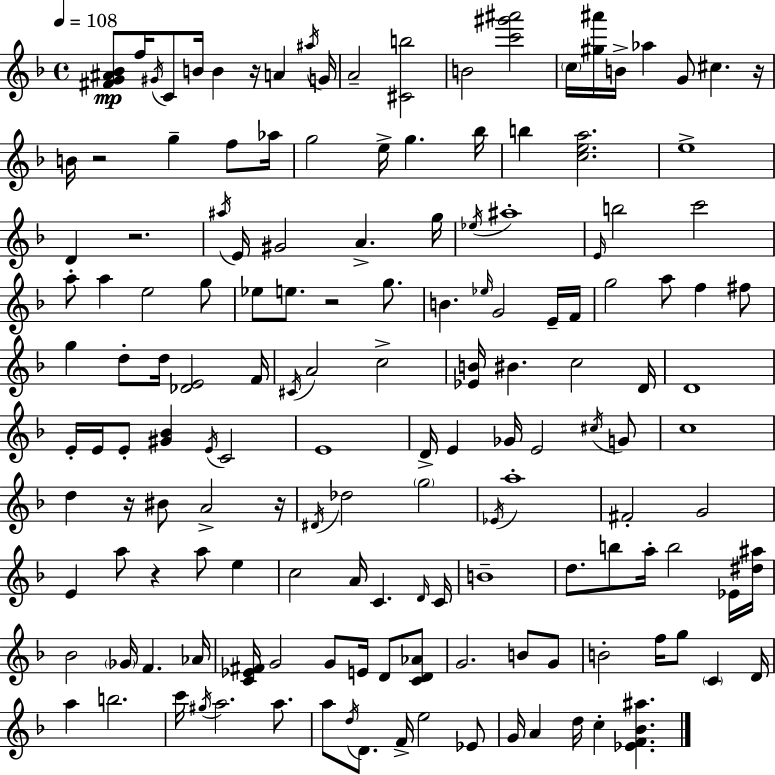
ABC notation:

X:1
T:
M:C
L:1/8
Q:1/4=108
K:Dm
!mp![^FG^AB] =f/2 {/^G/2} C =B/2 =B2 z/2 =A2 {/^a/2} =G/2 | !tenuto!A4 [^C=b]4 | =B4 [c'^g'^a']4 | c/2 [^g^a']/2 !accent!=B/2 _a2 =G ^c3 z/2 |
=B/2 z4 !tenuto!g2 f _a/2 | g4 !accent!e/2 g3 b/2 | =b2 [cea]6 | !accent!e8 |
D2 z6 | {/^a/2} E/2 ^G4 !accent!=A3 =g/2 | {/_e/2} .^a8 | {E/2} =b4 c'4 |
.a a2 e4 g | _e =e3/2 z4 g3/2 | =B3 {_e/2} G4 !tenuto!=E/2 F/2 | g4 a f2 ^f |
g2 .d d/2 [_DE]4 F/2 | {/^C/2} A4 !accent!=c4 | [_E=B]/2 ^B3 c4 D/2 | D8 |
.E/2 E/2 .E [^GB]2 {/E/2} C4 | E8 | !accent!D/2 E2 _G/2 E4 {/^c/2} =G | c8 |
d2 z/2 ^B !accent!A4 z/2 | {/^D/2} _d4 g4 | {/_E/2} .a8 | .^F4 G4 |
E2 a z2 a e2 | c4 A/2 C3 {D/2} C/2 | !tenuto!=B8 | d3/2 =b .a/2 =b4 _E/2 [^d^a]/2 |
B4 _G/2 F3 _A/2 | [C_E^F]/2 G4 G =E/2 D [CD_A] | G6 =B G | .=B4 f/2 g C2 D/2 |
a2 =b6 | c'/2 {/^g/2} a6 a3/2 | a {/d/2} D3/2 !accent!F/2 e4 _E | G/2 A2 d/2 .c2 [_EFB^a]3 |]